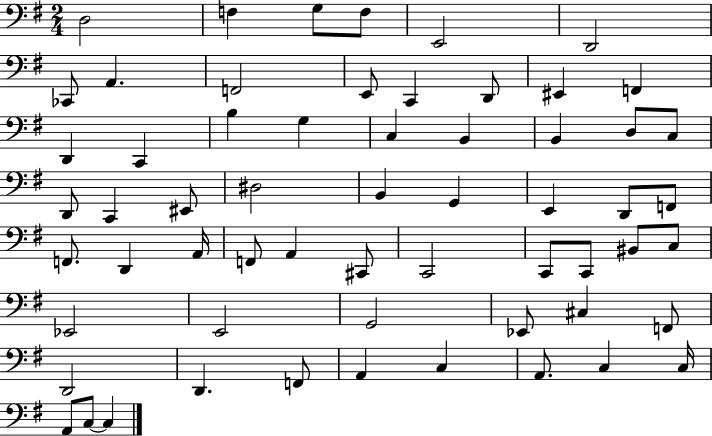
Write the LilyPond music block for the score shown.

{
  \clef bass
  \numericTimeSignature
  \time 2/4
  \key g \major
  d2 | f4 g8 f8 | e,2 | d,2 | \break ces,8 a,4. | f,2 | e,8 c,4 d,8 | eis,4 f,4 | \break d,4 c,4 | b4 g4 | c4 b,4 | b,4 d8 c8 | \break d,8 c,4 eis,8 | dis2 | b,4 g,4 | e,4 d,8 f,8 | \break f,8. d,4 a,16 | f,8 a,4 cis,8 | c,2 | c,8 c,8 bis,8 c8 | \break ees,2 | e,2 | g,2 | ees,8 cis4 f,8 | \break d,2 | d,4. f,8 | a,4 c4 | a,8. c4 c16 | \break a,8 c8~ c4 | \bar "|."
}